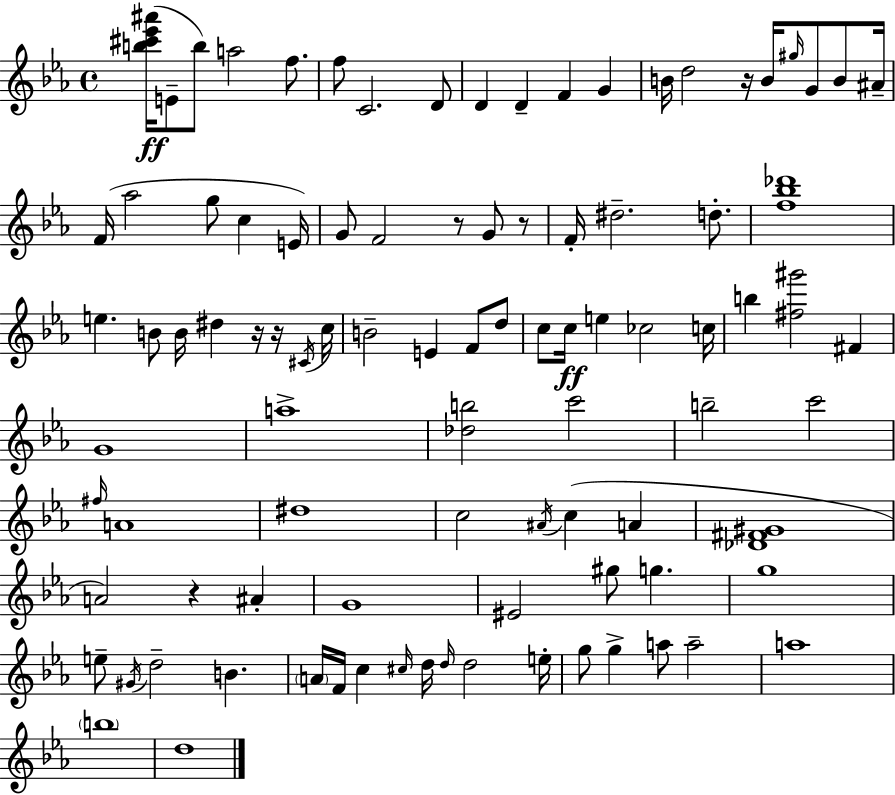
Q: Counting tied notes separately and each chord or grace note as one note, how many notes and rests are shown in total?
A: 95